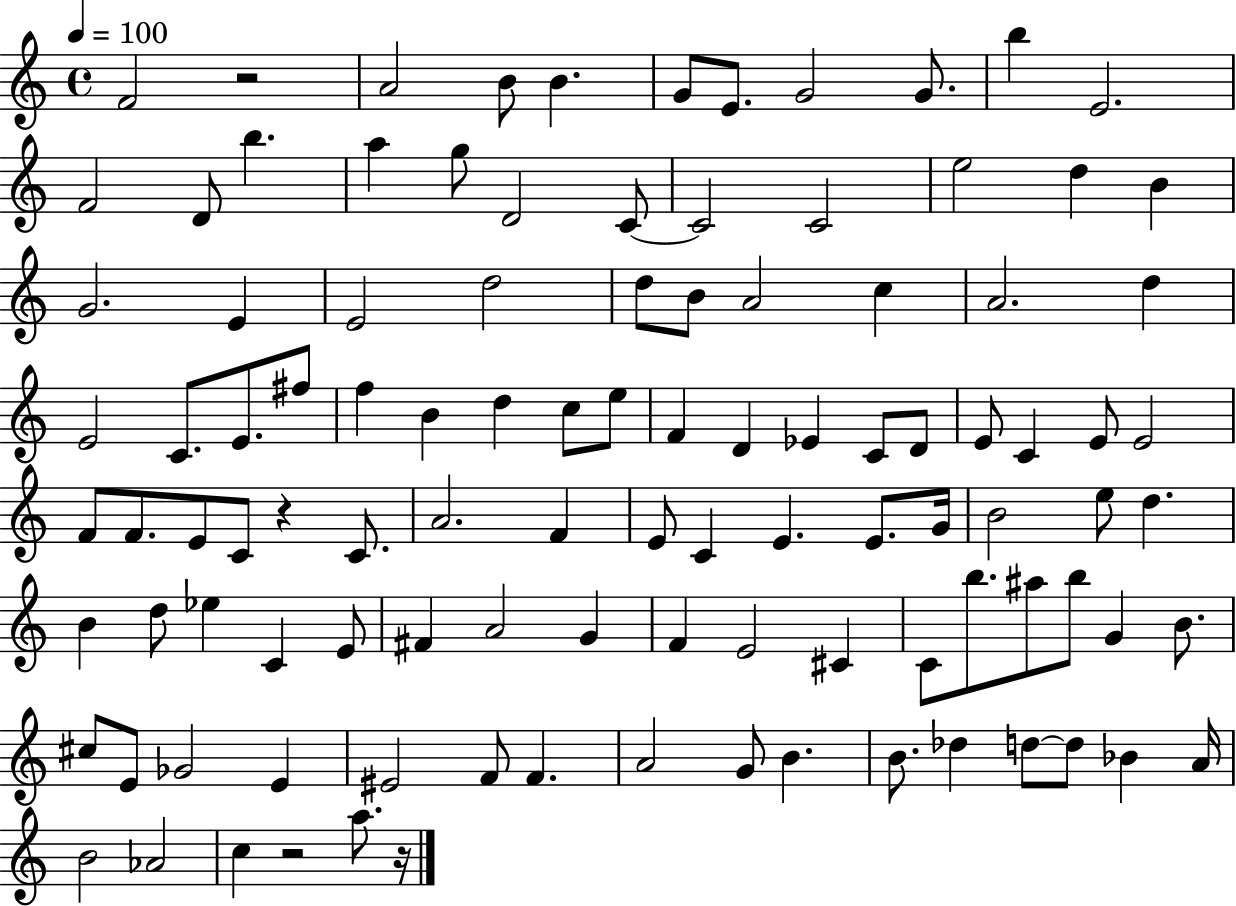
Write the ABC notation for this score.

X:1
T:
M:C
L:1/8
Q:1/4=100
K:C
F4 z4 | A4 B B3 | G E3/2 G4 G3/2 | b2 E6 |
F4 D b3 | a2 g D4 C- | C4 C4 | e4 d2 B2 |
G6 E2 | E4 d4 | d B A4 c2 | A6 d2 |
E4 C3/2 E3/2 ^f | f2 B2 d2 c e | F2 D2 _E2 C D | E C2 E E4 |
F F3/2 E C z2 C3/2 | A6 F2 | E C2 E3 E3/2 G/2 | B4 e d3 |
B2 d _e2 C2 =E | ^F2 A4 G2 | F2 E4 ^C2 | C b3/2 ^a b G2 B3/2 |
^c E _G4 E2 | ^E4 F F3 | A4 G B3 | B3/2 _d2 =d- =d _B2 A/2 |
B4 _A4 | c2 z4 a3/2 z/2 |]